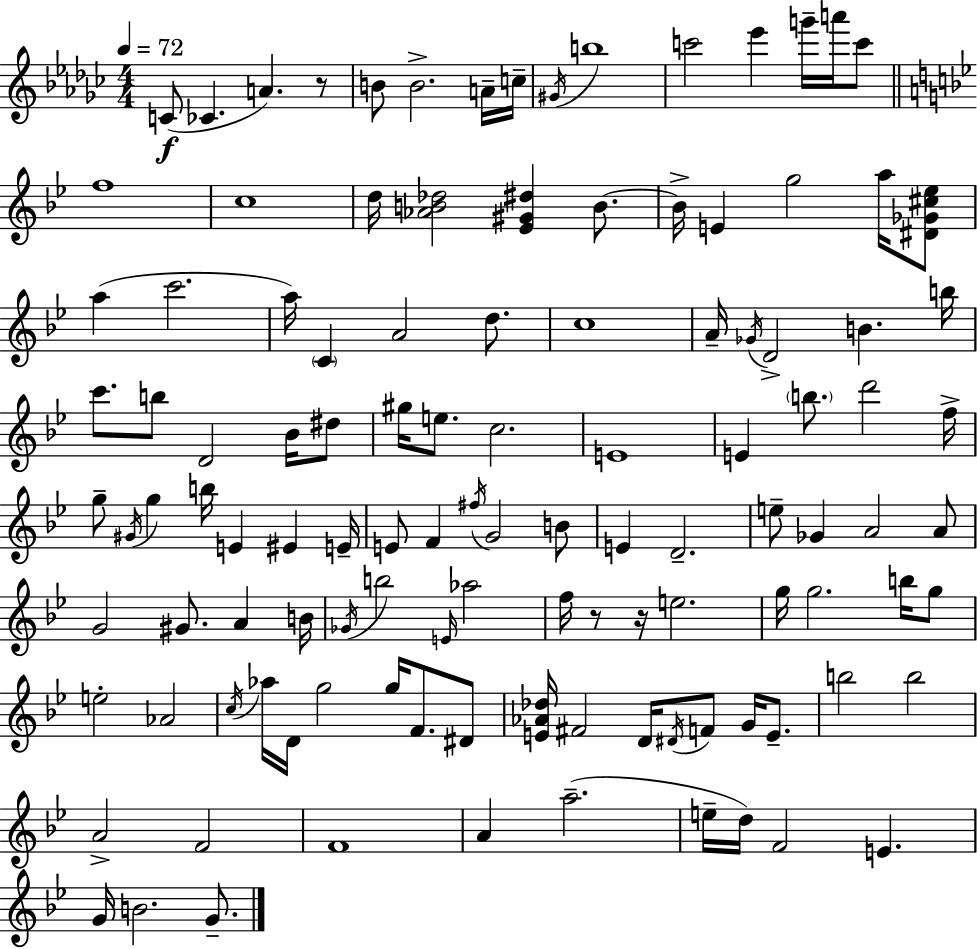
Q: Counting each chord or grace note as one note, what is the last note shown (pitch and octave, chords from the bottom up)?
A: G4